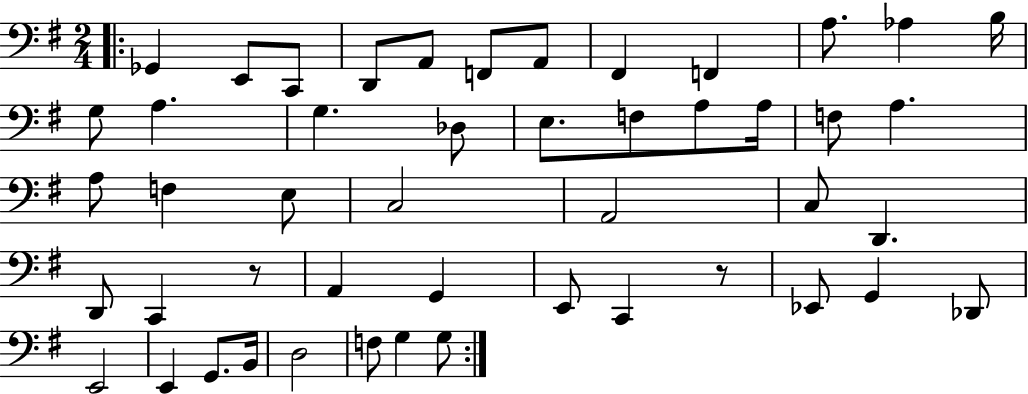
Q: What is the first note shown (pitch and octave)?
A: Gb2